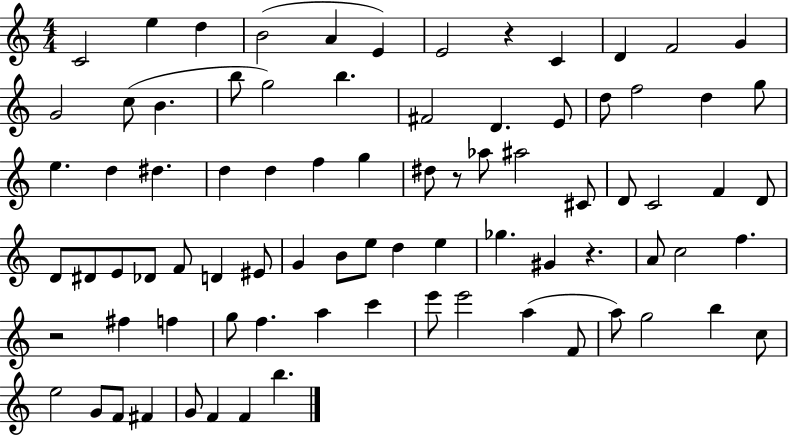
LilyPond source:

{
  \clef treble
  \numericTimeSignature
  \time 4/4
  \key c \major
  c'2 e''4 d''4 | b'2( a'4 e'4) | e'2 r4 c'4 | d'4 f'2 g'4 | \break g'2 c''8( b'4. | b''8 g''2) b''4. | fis'2 d'4. e'8 | d''8 f''2 d''4 g''8 | \break e''4. d''4 dis''4. | d''4 d''4 f''4 g''4 | dis''8 r8 aes''8 ais''2 cis'8 | d'8 c'2 f'4 d'8 | \break d'8 dis'8 e'8 des'8 f'8 d'4 eis'8 | g'4 b'8 e''8 d''4 e''4 | ges''4. gis'4 r4. | a'8 c''2 f''4. | \break r2 fis''4 f''4 | g''8 f''4. a''4 c'''4 | e'''8 e'''2 a''4( f'8 | a''8) g''2 b''4 c''8 | \break e''2 g'8 f'8 fis'4 | g'8 f'4 f'4 b''4. | \bar "|."
}